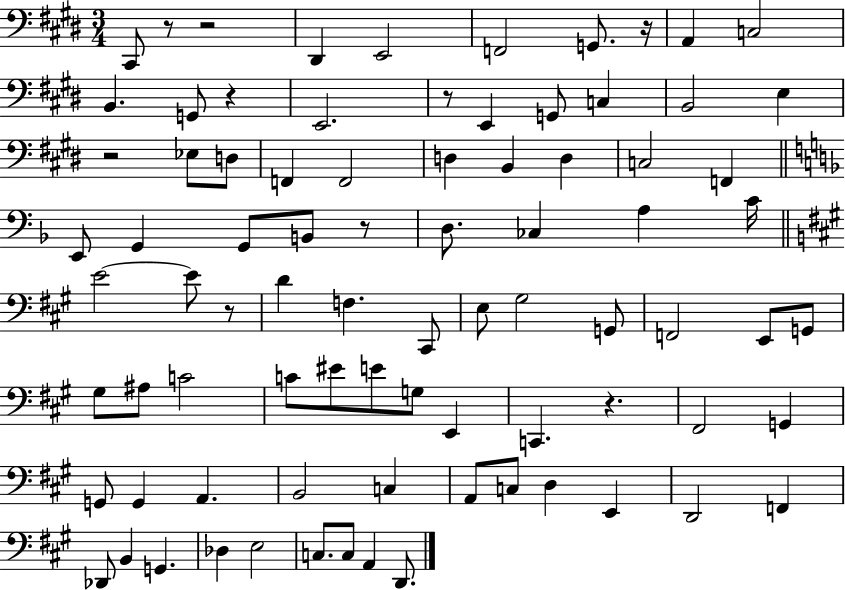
C#2/e R/e R/h D#2/q E2/h F2/h G2/e. R/s A2/q C3/h B2/q. G2/e R/q E2/h. R/e E2/q G2/e C3/q B2/h E3/q R/h Eb3/e D3/e F2/q F2/h D3/q B2/q D3/q C3/h F2/q E2/e G2/q G2/e B2/e R/e D3/e. Cb3/q A3/q C4/s E4/h E4/e R/e D4/q F3/q. C#2/e E3/e G#3/h G2/e F2/h E2/e G2/e G#3/e A#3/e C4/h C4/e E#4/e E4/e G3/e E2/q C2/q. R/q. F#2/h G2/q G2/e G2/q A2/q. B2/h C3/q A2/e C3/e D3/q E2/q D2/h F2/q Db2/e B2/q G2/q. Db3/q E3/h C3/e. C3/e A2/q D2/e.